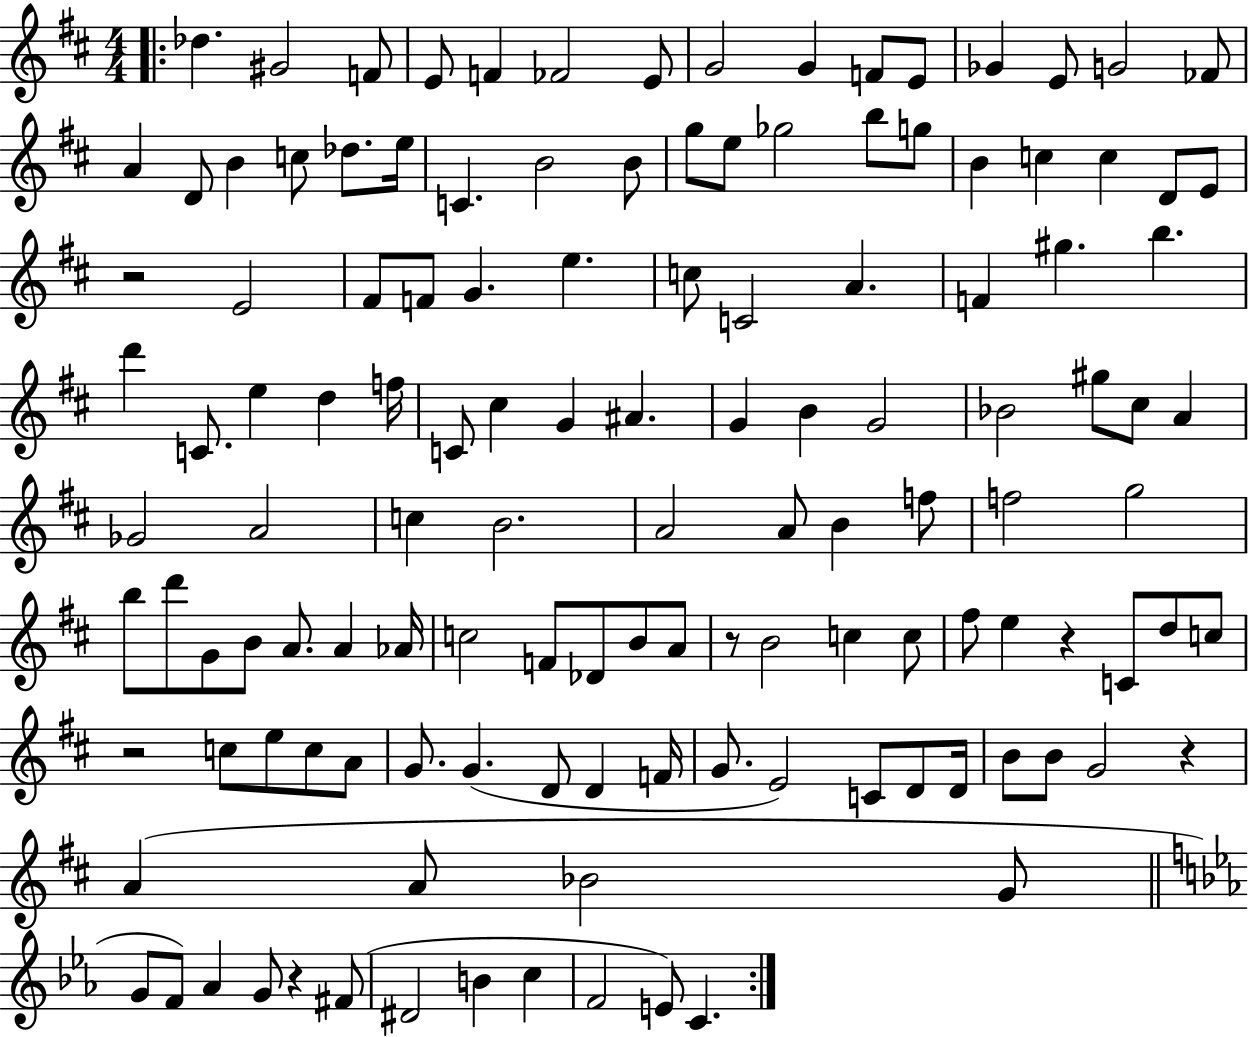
Db5/q. G#4/h F4/e E4/e F4/q Fb4/h E4/e G4/h G4/q F4/e E4/e Gb4/q E4/e G4/h Fb4/e A4/q D4/e B4/q C5/e Db5/e. E5/s C4/q. B4/h B4/e G5/e E5/e Gb5/h B5/e G5/e B4/q C5/q C5/q D4/e E4/e R/h E4/h F#4/e F4/e G4/q. E5/q. C5/e C4/h A4/q. F4/q G#5/q. B5/q. D6/q C4/e. E5/q D5/q F5/s C4/e C#5/q G4/q A#4/q. G4/q B4/q G4/h Bb4/h G#5/e C#5/e A4/q Gb4/h A4/h C5/q B4/h. A4/h A4/e B4/q F5/e F5/h G5/h B5/e D6/e G4/e B4/e A4/e. A4/q Ab4/s C5/h F4/e Db4/e B4/e A4/e R/e B4/h C5/q C5/e F#5/e E5/q R/q C4/e D5/e C5/e R/h C5/e E5/e C5/e A4/e G4/e. G4/q. D4/e D4/q F4/s G4/e. E4/h C4/e D4/e D4/s B4/e B4/e G4/h R/q A4/q A4/e Bb4/h G4/e G4/e F4/e Ab4/q G4/e R/q F#4/e D#4/h B4/q C5/q F4/h E4/e C4/q.